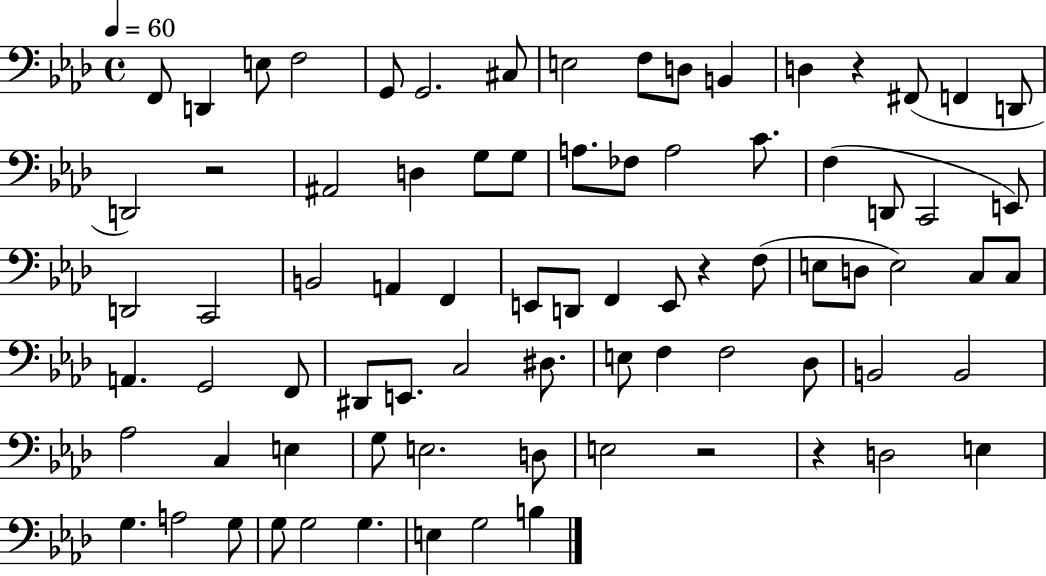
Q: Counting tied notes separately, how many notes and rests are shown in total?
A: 79